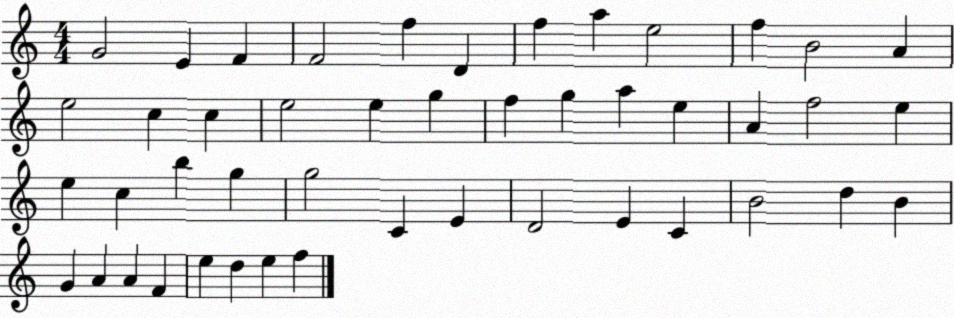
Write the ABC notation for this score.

X:1
T:
M:4/4
L:1/8
K:C
G4 E2 F2 | F4 f2 D2 | f2 a2 e4 | f2 B4 A2 |
e4 c2 c2 | e4 e2 g2 | f2 g2 a2 e2 | A2 f4 e2 |
e2 c2 b2 g2 | g4 C2 E2 | D4 E2 C2 | B4 d2 B2 |
G2 A2 A2 F2 | e2 d2 e2 f2 |]